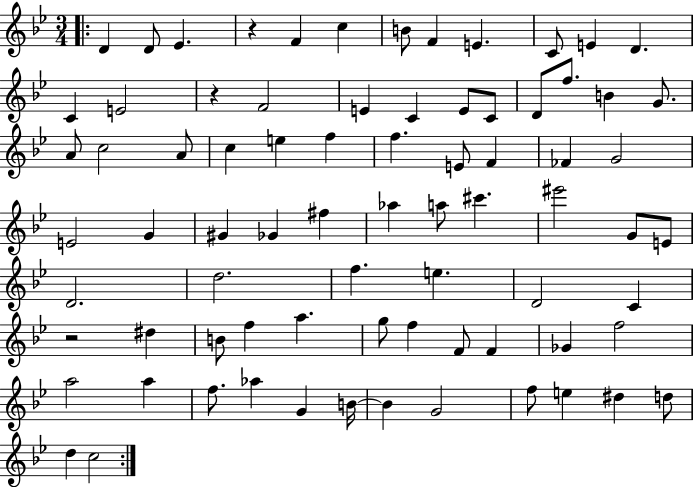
{
  \clef treble
  \numericTimeSignature
  \time 3/4
  \key bes \major
  \repeat volta 2 { \bar ".|:" d'4 d'8 ees'4. | r4 f'4 c''4 | b'8 f'4 e'4. | c'8 e'4 d'4. | \break c'4 e'2 | r4 f'2 | e'4 c'4 e'8 c'8 | d'8 f''8. b'4 g'8. | \break a'8 c''2 a'8 | c''4 e''4 f''4 | f''4. e'8 f'4 | fes'4 g'2 | \break e'2 g'4 | gis'4 ges'4 fis''4 | aes''4 a''8 cis'''4. | eis'''2 g'8 e'8 | \break d'2. | d''2. | f''4. e''4. | d'2 c'4 | \break r2 dis''4 | b'8 f''4 a''4. | g''8 f''4 f'8 f'4 | ges'4 f''2 | \break a''2 a''4 | f''8. aes''4 g'4 b'16~ | b'4 g'2 | f''8 e''4 dis''4 d''8 | \break d''4 c''2 | }
}